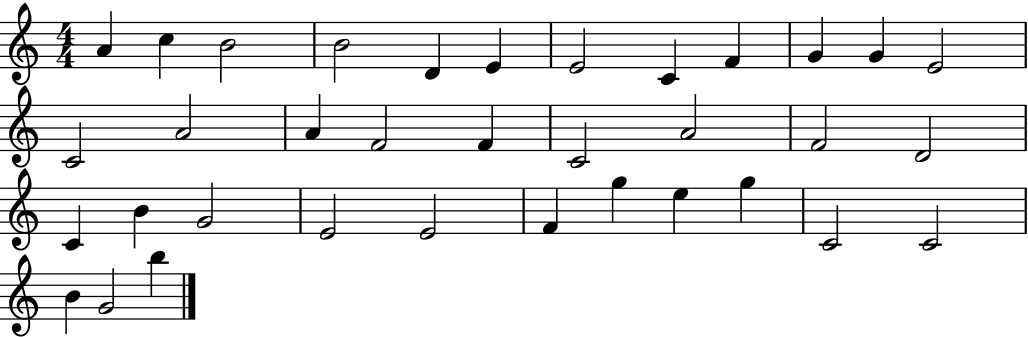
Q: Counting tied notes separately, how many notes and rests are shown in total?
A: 35